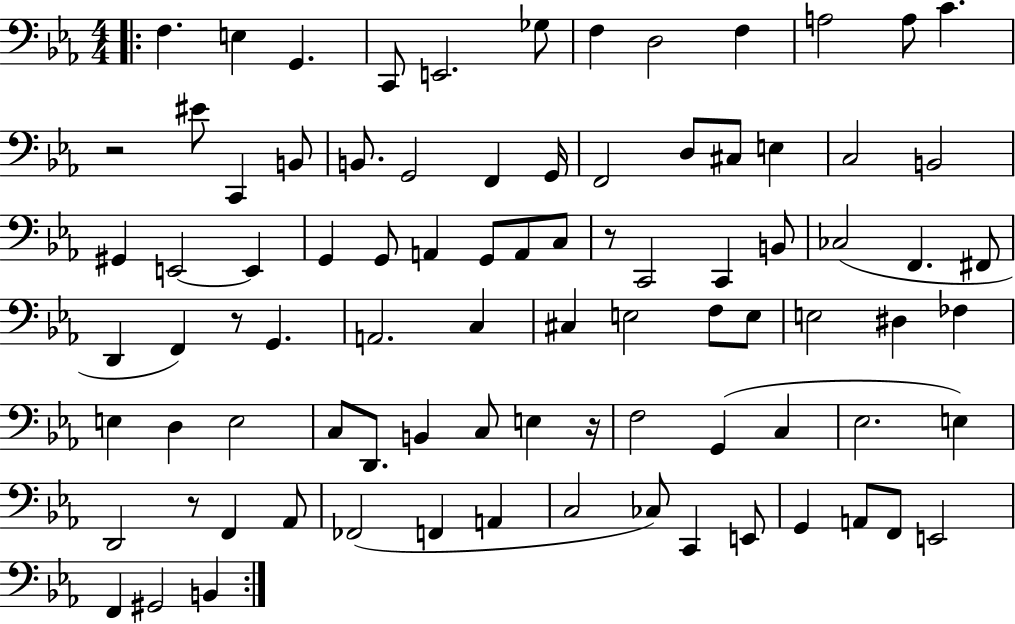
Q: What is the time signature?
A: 4/4